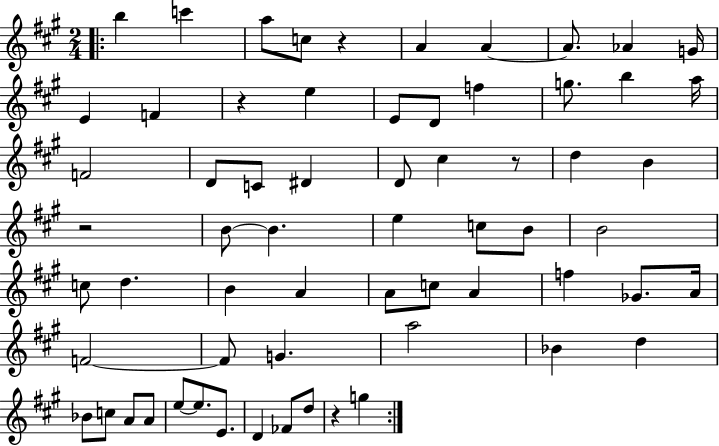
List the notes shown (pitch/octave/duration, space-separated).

B5/q C6/q A5/e C5/e R/q A4/q A4/q A4/e. Ab4/q G4/s E4/q F4/q R/q E5/q E4/e D4/e F5/q G5/e. B5/q A5/s F4/h D4/e C4/e D#4/q D4/e C#5/q R/e D5/q B4/q R/h B4/e B4/q. E5/q C5/e B4/e B4/h C5/e D5/q. B4/q A4/q A4/e C5/e A4/q F5/q Gb4/e. A4/s F4/h F4/e G4/q. A5/h Bb4/q D5/q Bb4/e C5/e A4/e A4/e E5/e E5/e. E4/e. D4/q Fb4/e D5/e R/q G5/q